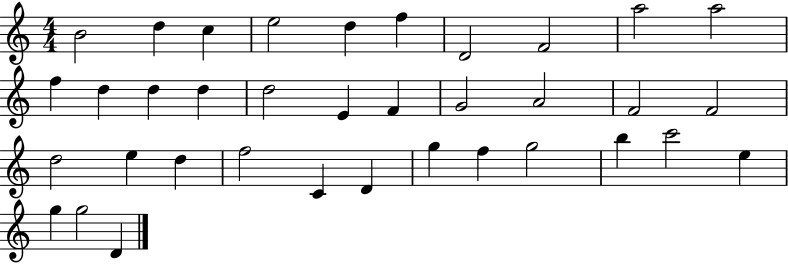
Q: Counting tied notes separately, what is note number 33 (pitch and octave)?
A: E5